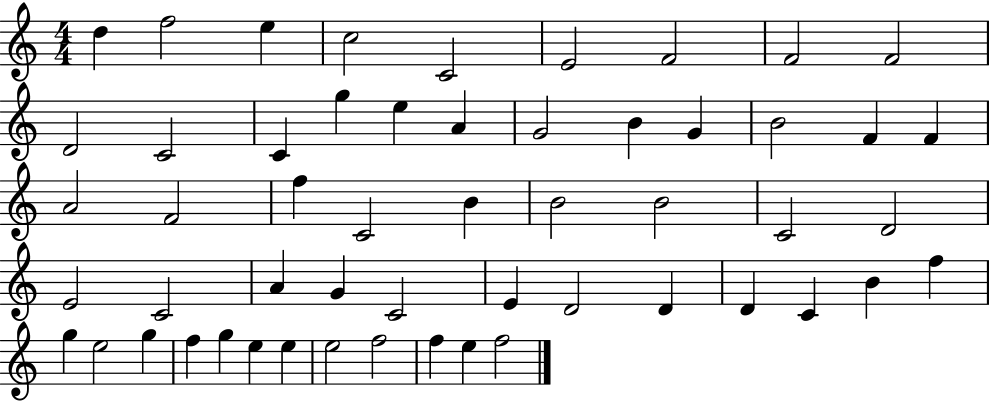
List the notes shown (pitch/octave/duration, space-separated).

D5/q F5/h E5/q C5/h C4/h E4/h F4/h F4/h F4/h D4/h C4/h C4/q G5/q E5/q A4/q G4/h B4/q G4/q B4/h F4/q F4/q A4/h F4/h F5/q C4/h B4/q B4/h B4/h C4/h D4/h E4/h C4/h A4/q G4/q C4/h E4/q D4/h D4/q D4/q C4/q B4/q F5/q G5/q E5/h G5/q F5/q G5/q E5/q E5/q E5/h F5/h F5/q E5/q F5/h